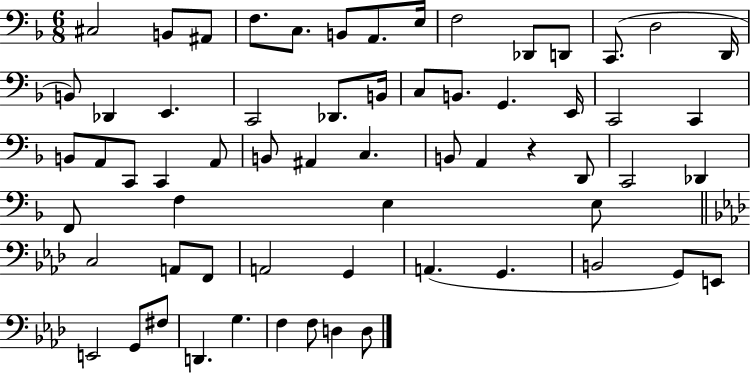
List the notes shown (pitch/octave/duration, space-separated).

C#3/h B2/e A#2/e F3/e. C3/e. B2/e A2/e. E3/s F3/h Db2/e D2/e C2/e. D3/h D2/s B2/e Db2/q E2/q. C2/h Db2/e. B2/s C3/e B2/e. G2/q. E2/s C2/h C2/q B2/e A2/e C2/e C2/q A2/e B2/e A#2/q C3/q. B2/e A2/q R/q D2/e C2/h Db2/q F2/e F3/q E3/q E3/e C3/h A2/e F2/e A2/h G2/q A2/q. G2/q. B2/h G2/e E2/e E2/h G2/e F#3/e D2/q. G3/q. F3/q F3/e D3/q D3/e